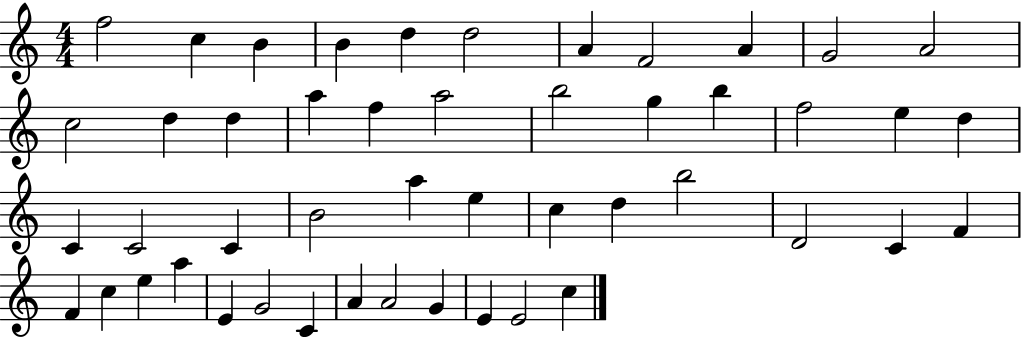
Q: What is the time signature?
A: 4/4